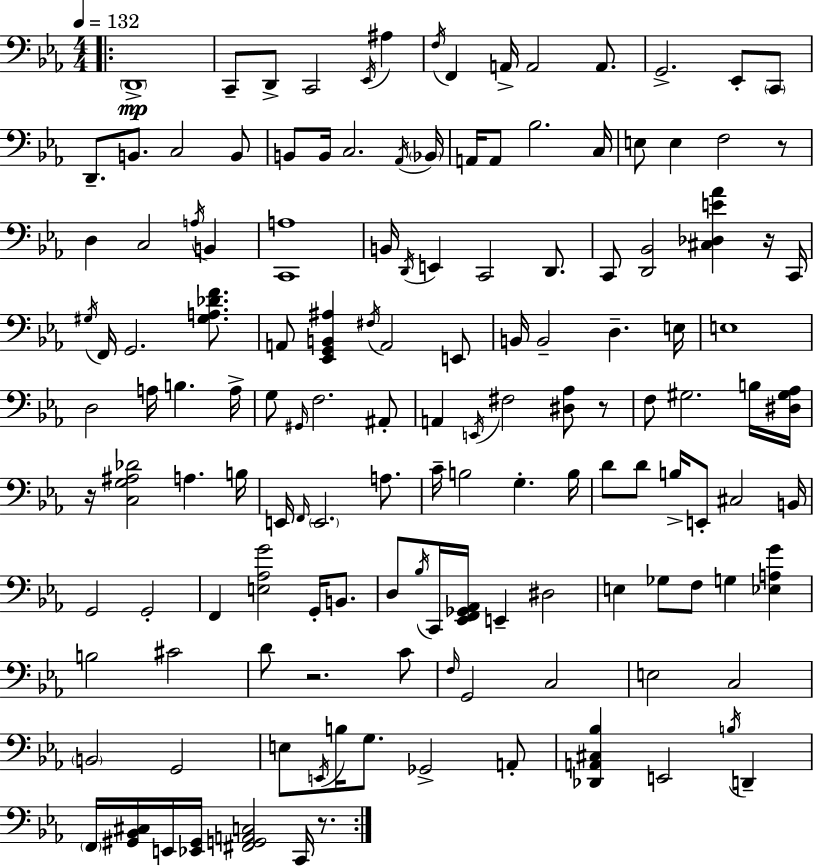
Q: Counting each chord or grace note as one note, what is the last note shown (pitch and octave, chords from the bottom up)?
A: C2